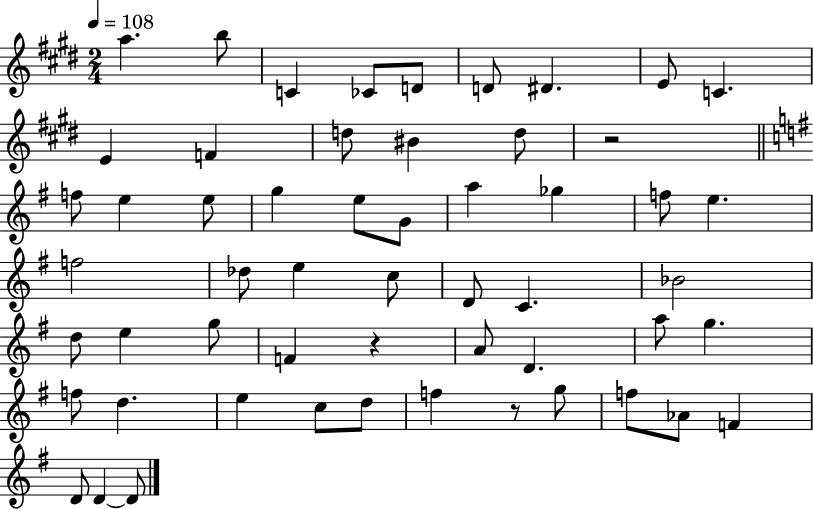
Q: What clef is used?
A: treble